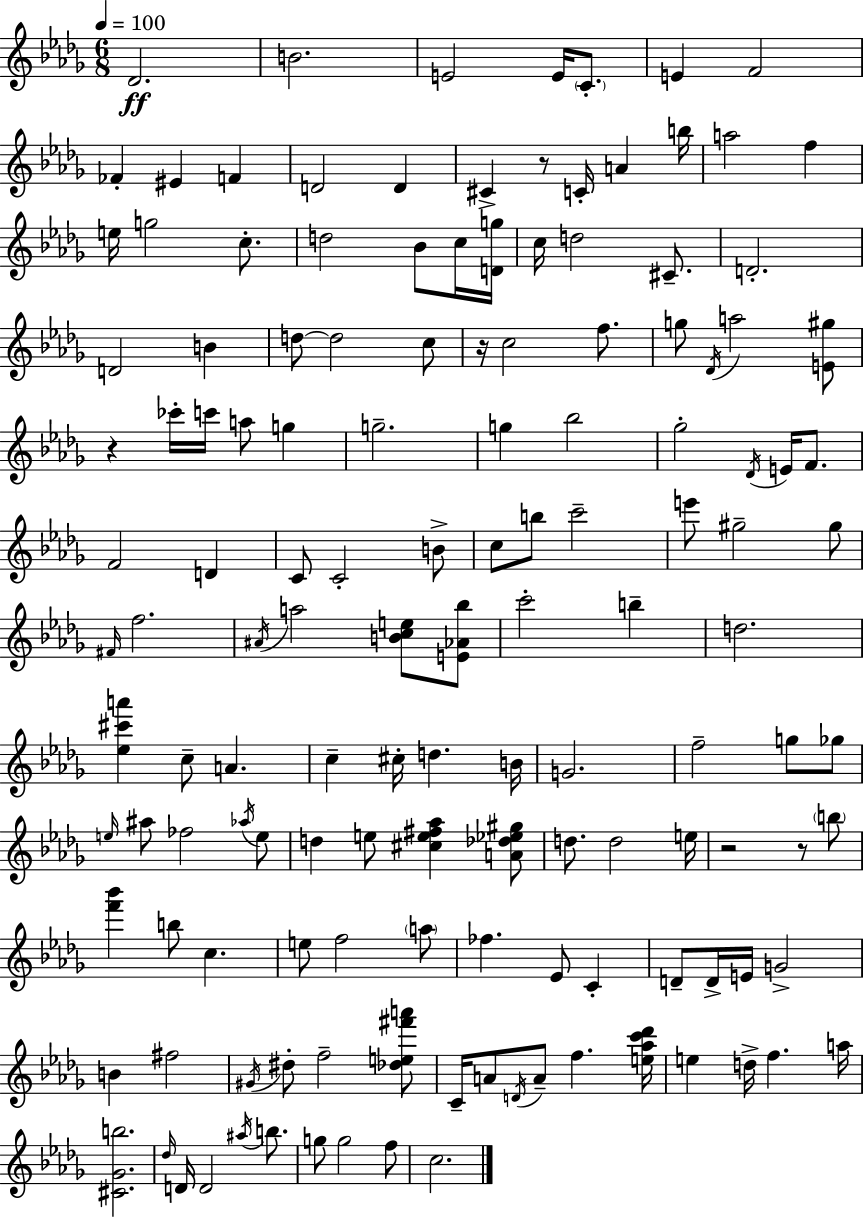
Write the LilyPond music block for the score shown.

{
  \clef treble
  \numericTimeSignature
  \time 6/8
  \key bes \minor
  \tempo 4 = 100
  des'2.\ff | b'2. | e'2 e'16 \parenthesize c'8.-. | e'4 f'2 | \break fes'4-. eis'4 f'4 | d'2 d'4 | cis'4-> r8 c'16-. a'4 b''16 | a''2 f''4 | \break e''16 g''2 c''8.-. | d''2 bes'8 c''16 <d' g''>16 | c''16 d''2 cis'8.-- | d'2.-. | \break d'2 b'4 | d''8~ d''2 c''8 | r16 c''2 f''8. | g''8 \acciaccatura { des'16 } a''2 <e' gis''>8 | \break r4 ces'''16-. c'''16 a''8 g''4 | g''2.-- | g''4 bes''2 | ges''2-. \acciaccatura { des'16 } e'16 f'8. | \break f'2 d'4 | c'8 c'2-. b'8-> | c''8 b''8 c'''2-- | e'''8 gis''2-- gis''8 | \break \grace { fis'16 } f''2. | \acciaccatura { ais'16 } a''2 <b' c'' e''>8 <e' aes' bes''>8 | c'''2-. b''4-- | d''2. | \break <ees'' cis''' a'''>4 c''8-- a'4. | c''4-- cis''16-. d''4. b'16 | g'2. | f''2-- g''8 ges''8 | \break \grace { e''16 } ais''8 fes''2 \acciaccatura { aes''16 } e''8 | d''4 e''8 <cis'' e'' fis'' aes''>4 <a' des'' ees'' gis''>8 | d''8. d''2 e''16 | r2 r8 \parenthesize b''8 | \break <f''' bes'''>4 b''8 c''4. | e''8 f''2 \parenthesize a''8 | fes''4. ees'8 c'4-. | d'8-- d'16-> e'16 g'2-> | \break b'4 fis''2 | \acciaccatura { gis'16 } dis''8-. f''2-- <des'' e'' fis''' a'''>8 | c'16-- a'8 \acciaccatura { d'16 } a'8-- f''4. <e'' aes'' c''' des'''>16 | e''4 d''16-> f''4. a''16 | \break <cis' ges' b''>2. | \grace { des''16 } d'16 d'2 \acciaccatura { ais''16 } b''8. | g''8 g''2 f''8 | c''2. | \break \bar "|."
}